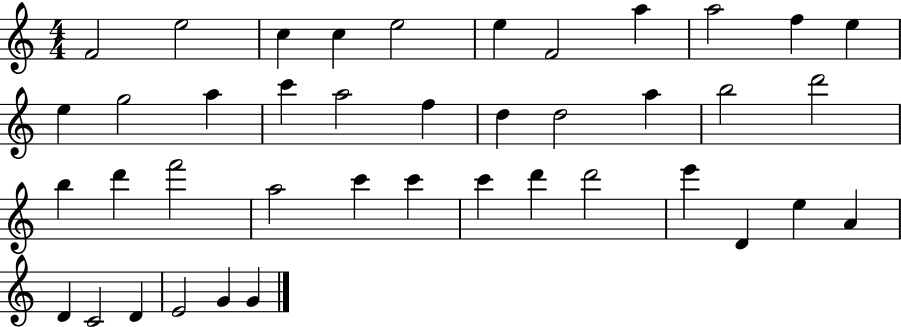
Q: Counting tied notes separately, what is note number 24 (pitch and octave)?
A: D6